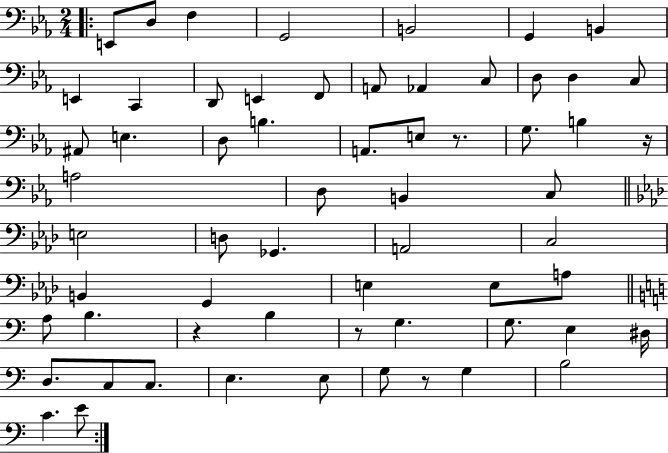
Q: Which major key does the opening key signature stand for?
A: Eb major